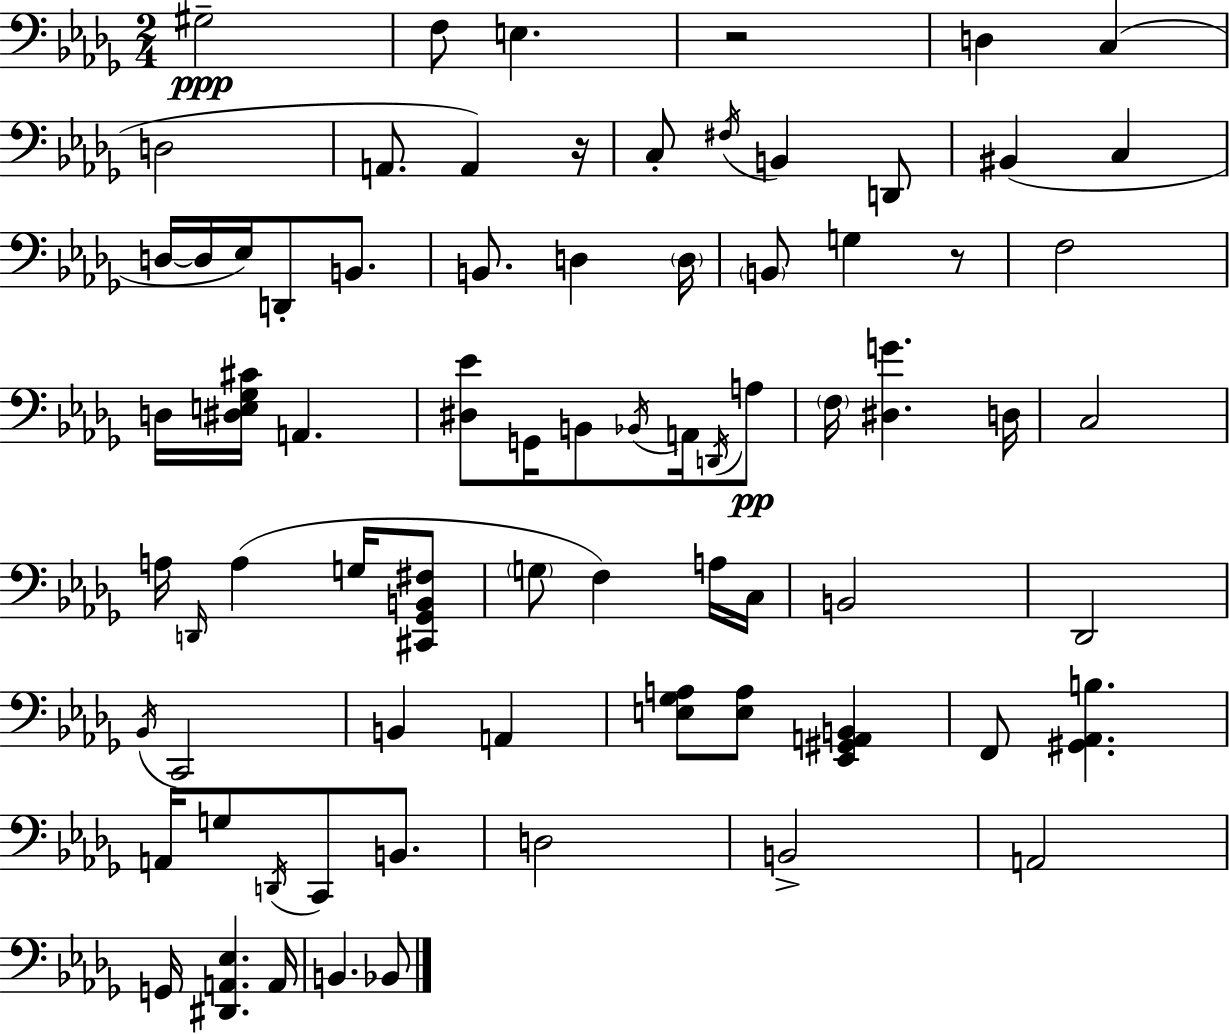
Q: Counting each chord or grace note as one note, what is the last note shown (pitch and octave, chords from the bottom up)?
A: Bb2